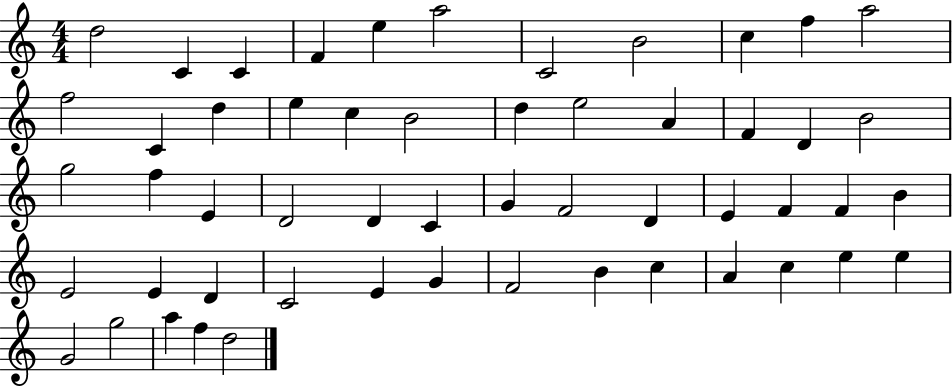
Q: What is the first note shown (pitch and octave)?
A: D5